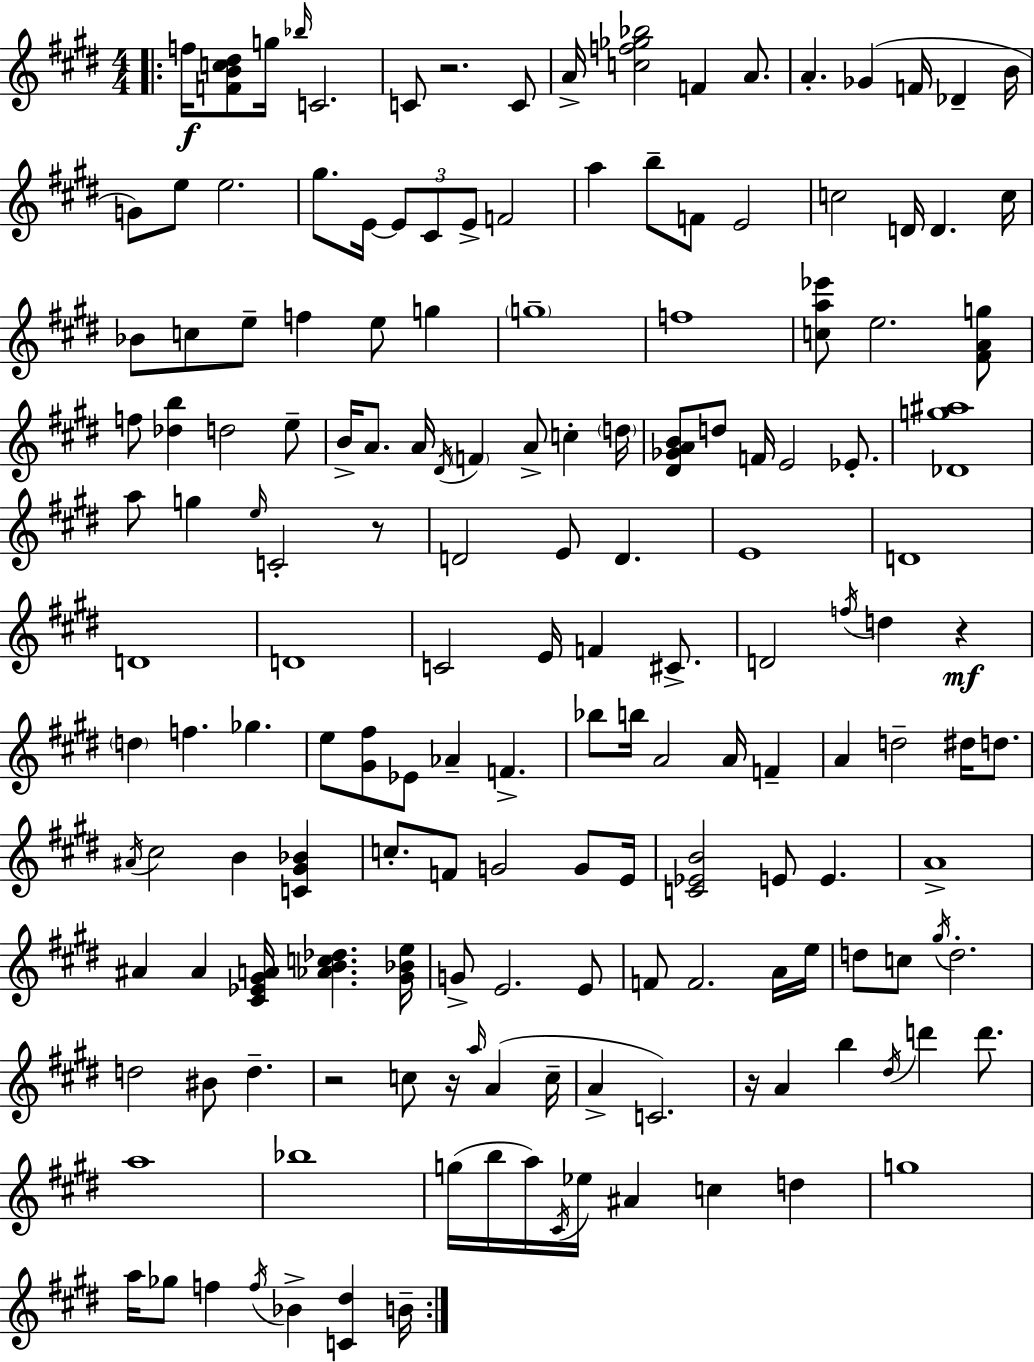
X:1
T:
M:4/4
L:1/8
K:E
|: !f!=f/2 [=FB=cd] =g/2 {_b/2} =C6 | =C z6 =C | !accent!A/2 [=c=f_g_b]4 =F2 A3/2 | .A3 (_G2 =F/2 !tenuto!_D2 B/2 |
=G) e e6 | g3/2 E/2- (3E C !accent!E =F4 | a2 !tenuto!b =F E4 | =c4 =D/2 =D3 =c/2 |
_B =c !tenuto!e =f2 e =g2 | !tenuto!=g8 | =f8 | [=ca_e'] =e6 [FA=g] |
=f [_db]2 =d4 !tenuto!e | !accent!B/2 A3/2 A/2 {/D/2} =F2 !accent!A .=c2 =d/2 | [D_GAB] =d =F/2 E4 ._E3/2 | [_D=g^a]8 |
a =g2 {e/2} .=C4 z | =D4 E =D3 | E8 | =D8 |
=D8 | =D8 | =C4 E/2 =F2 !accent!^C3/2 | =D4 {/=f/2} =d2 !mf!z2 |
=d2 =f3 _g3 | e [Gf] _E !tenuto!_A2 !accent!=F3 | _b =b/2 A4 A/2 !tenuto!=F2 | A2 !tenuto!=d4 ^d/2 =d3/2 |
{/^A/2} c4 B2 [=CG_B]2 | .=c3/2 =F =G4 =G E/2 | [=C_EB]4 =E =E3 | !accent!A8 |
^A2 ^A2 [C_EG=A]/2 [_AB=c_d]3 [G_B=e]/2 | !accent!=G E6 E | =F =F6 A/2 e/2 | =d =c {/g/2} .=d6 |
=d4 ^B !tenuto!=d3 | z4 =c z/2 {a/2} (A2 !tenuto!=c/2 | !accent!A2 =C6) | z/2 A2 b2 {/d/2} =d'2 =d'3/2 |
a8 | _b8 | (=g/2 b/2 a/2) {/C/2} _e/2 ^A2 =c2 =d2 | =g8 |
a/2 _g =f2 {/=f/2} !accent!_B2 [=Cd]2 !tenuto!=B/2 :|